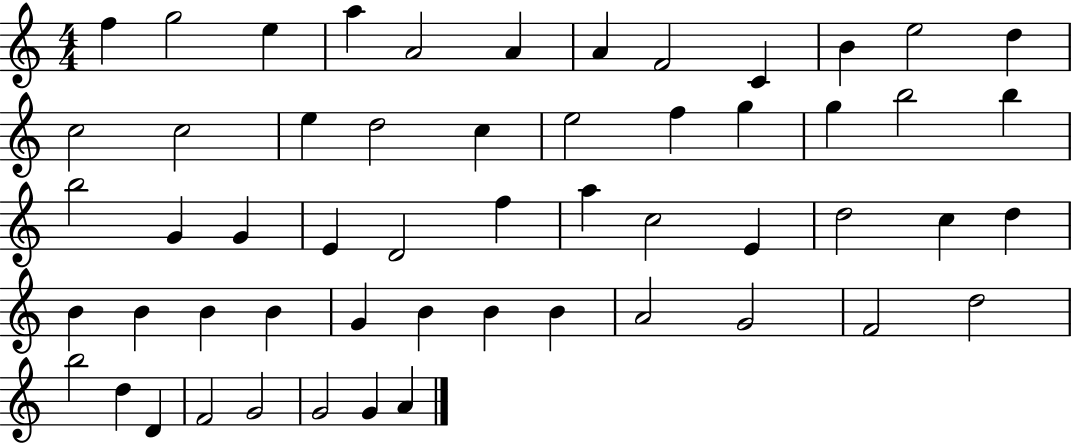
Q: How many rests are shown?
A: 0